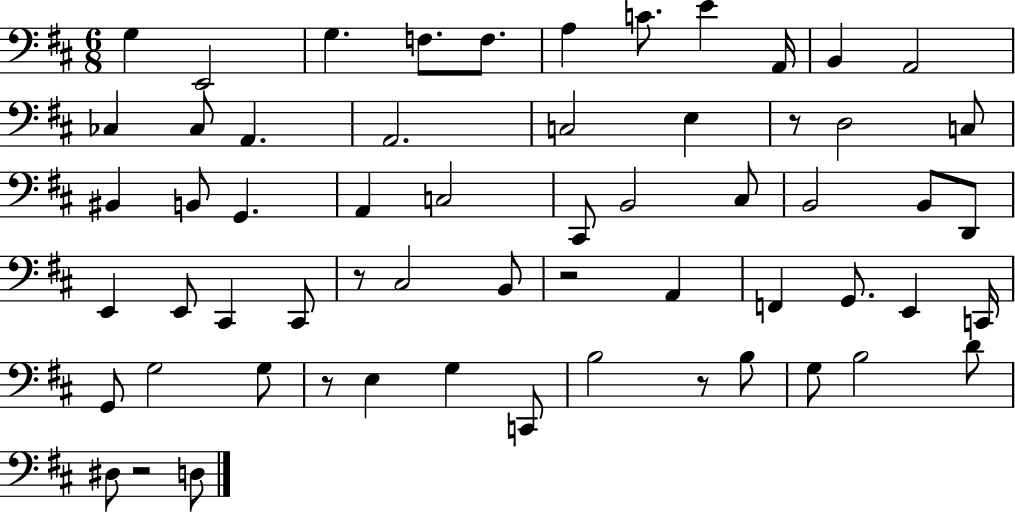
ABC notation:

X:1
T:
M:6/8
L:1/8
K:D clef=bass
G,2 E,,4 | G,3 =F,3/2 =F,3/2 | A,2 =C3/2 E2 A,,/2 | B,,2 A,,4 |
_C,2 _C, A,,3 | A,,6 | =C,4 E,2 | z D,4 =C, |
^B,,2 =B,, G,,3 | A,,2 =C,4 | C,, B,,4 C, | B,,4 B,, D,, |
E,,2 E,, C,,2 C,, | z C,4 B,, | z4 A,,2 | =F,,2 G,,3/2 E,,2 =C,,/2 |
G,, G,4 G, | z E,2 G,2 =C,, | B,4 z B, | G, B,4 D |
^D, z4 =D, |]